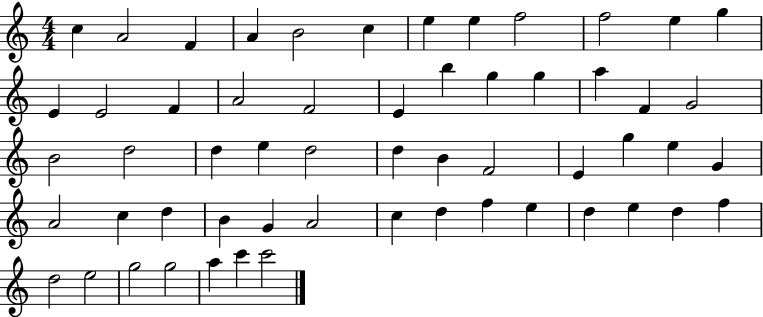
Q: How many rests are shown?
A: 0